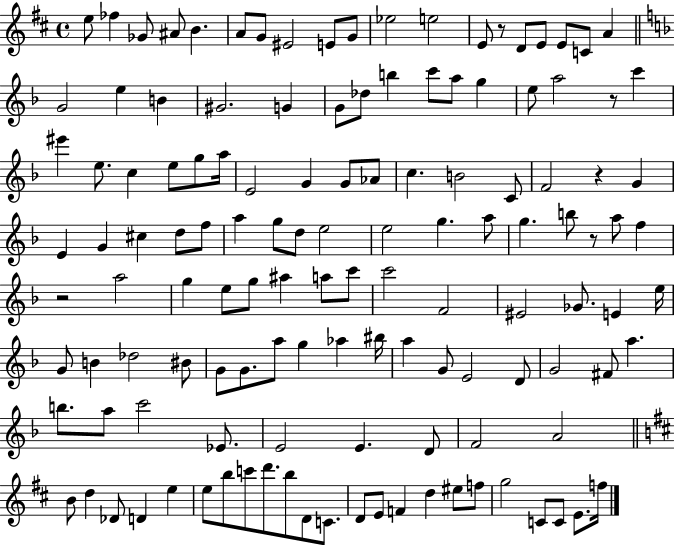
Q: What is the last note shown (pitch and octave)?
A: F5